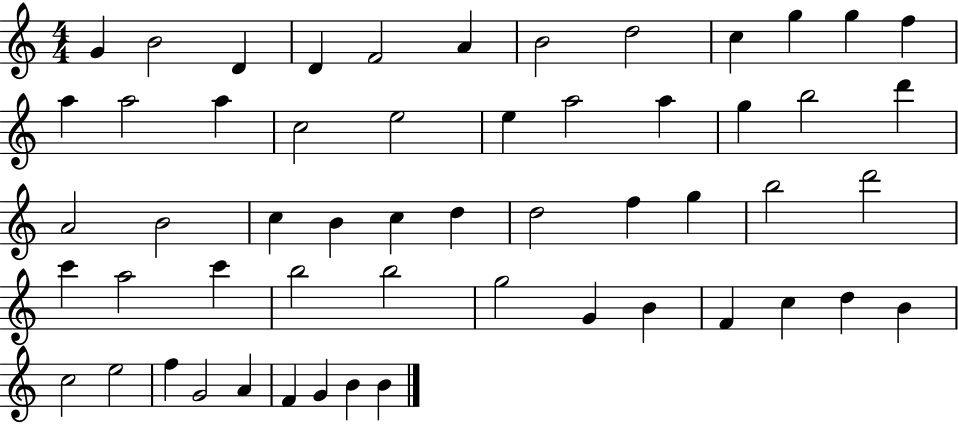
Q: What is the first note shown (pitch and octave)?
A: G4